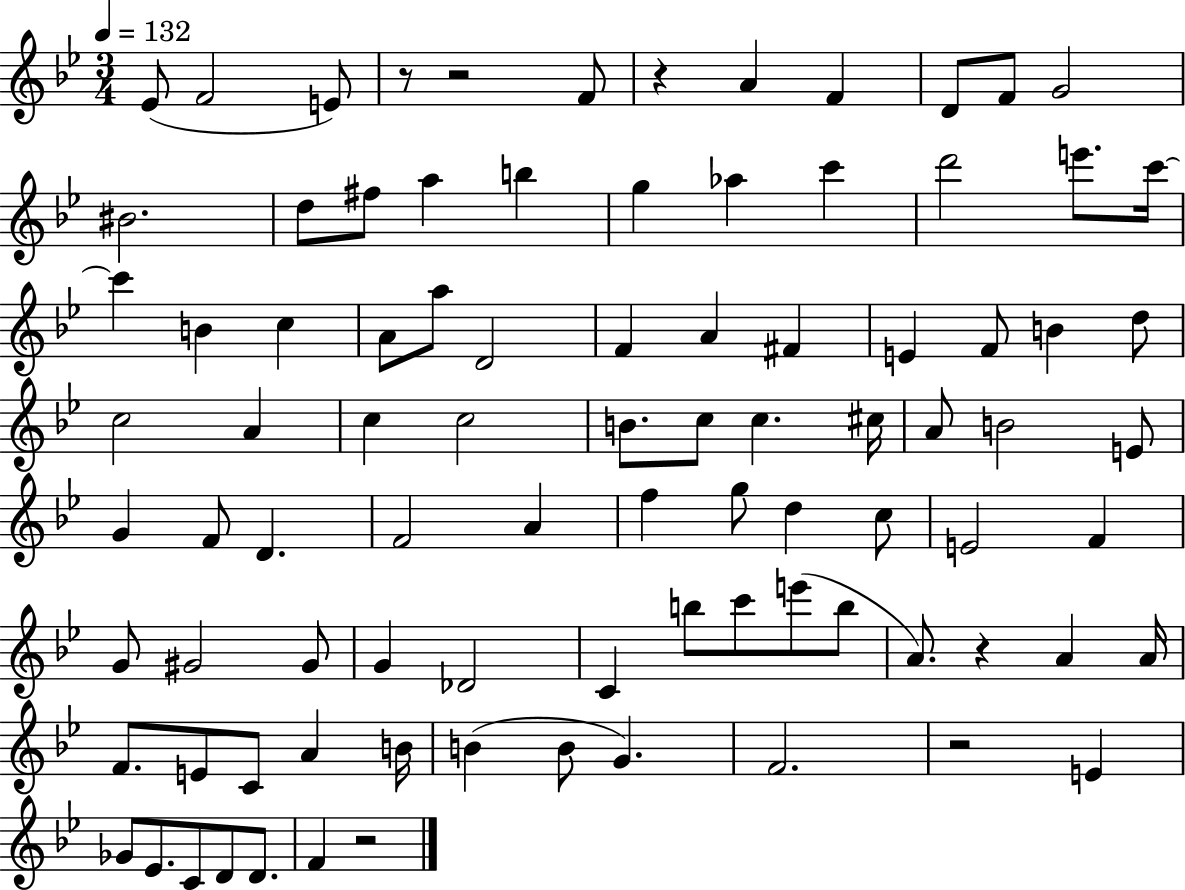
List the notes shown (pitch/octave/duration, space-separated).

Eb4/e F4/h E4/e R/e R/h F4/e R/q A4/q F4/q D4/e F4/e G4/h B#4/h. D5/e F#5/e A5/q B5/q G5/q Ab5/q C6/q D6/h E6/e. C6/s C6/q B4/q C5/q A4/e A5/e D4/h F4/q A4/q F#4/q E4/q F4/e B4/q D5/e C5/h A4/q C5/q C5/h B4/e. C5/e C5/q. C#5/s A4/e B4/h E4/e G4/q F4/e D4/q. F4/h A4/q F5/q G5/e D5/q C5/e E4/h F4/q G4/e G#4/h G#4/e G4/q Db4/h C4/q B5/e C6/e E6/e B5/e A4/e. R/q A4/q A4/s F4/e. E4/e C4/e A4/q B4/s B4/q B4/e G4/q. F4/h. R/h E4/q Gb4/e Eb4/e. C4/e D4/e D4/e. F4/q R/h